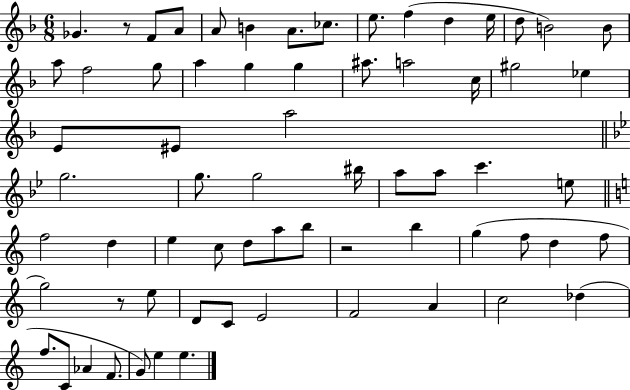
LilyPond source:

{
  \clef treble
  \numericTimeSignature
  \time 6/8
  \key f \major
  ges'4. r8 f'8 a'8 | a'8 b'4 a'8. ces''8. | e''8. f''4( d''4 e''16 | d''8 b'2) b'8 | \break a''8 f''2 g''8 | a''4 g''4 g''4 | ais''8. a''2 c''16 | gis''2 ees''4 | \break e'8 eis'8 a''2 | \bar "||" \break \key bes \major g''2. | g''8. g''2 bis''16 | a''8 a''8 c'''4. e''8 | \bar "||" \break \key c \major f''2 d''4 | e''4 c''8 d''8 a''8 b''8 | r2 b''4 | g''4( f''8 d''4 f''8 | \break g''2) r8 e''8 | d'8 c'8 e'2 | f'2 a'4 | c''2 des''4( | \break f''8. c'8 aes'4 f'8. | g'8) e''4 e''4. | \bar "|."
}